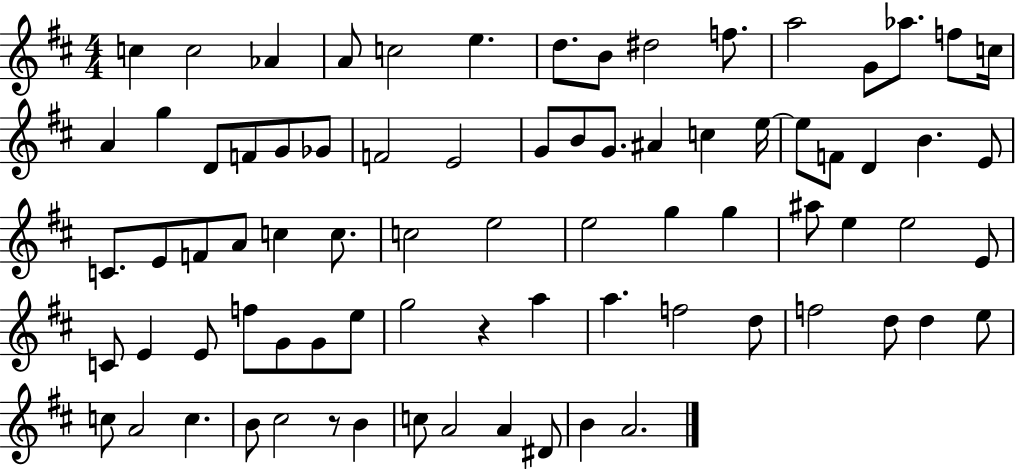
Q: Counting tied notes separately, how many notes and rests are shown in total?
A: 79